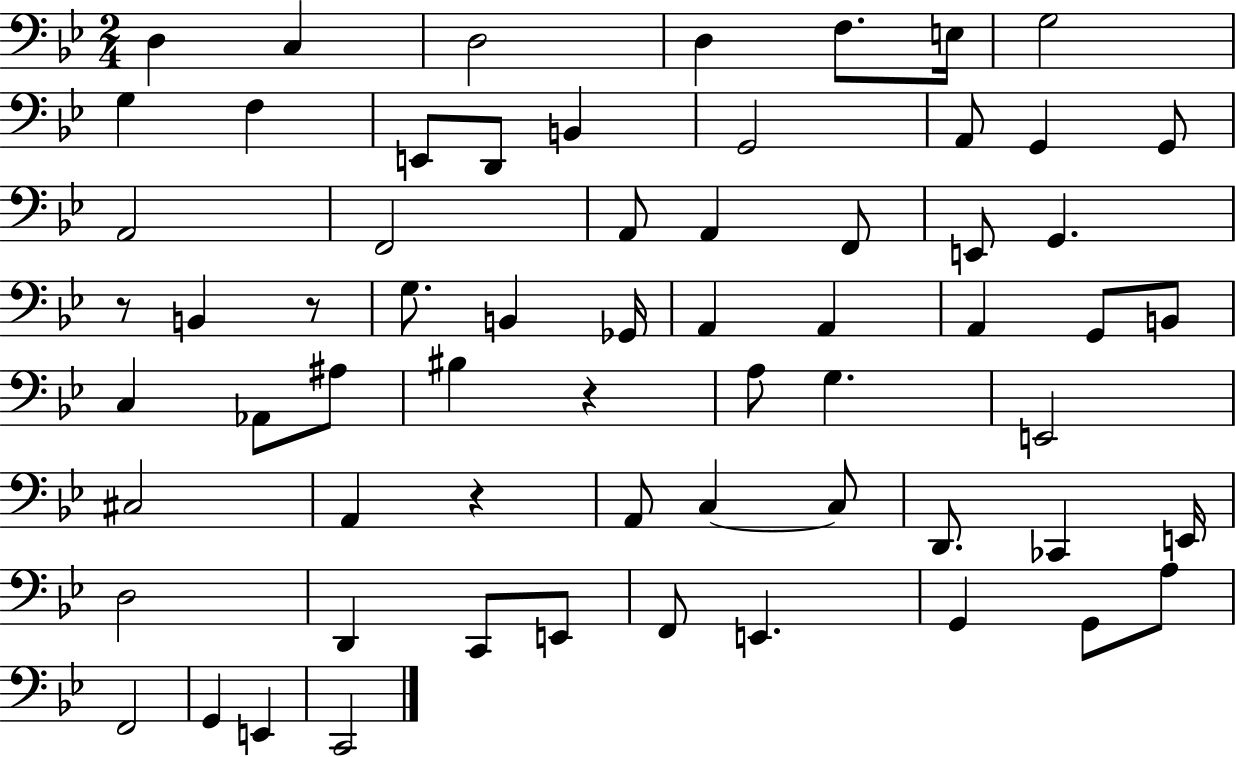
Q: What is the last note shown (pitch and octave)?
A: C2